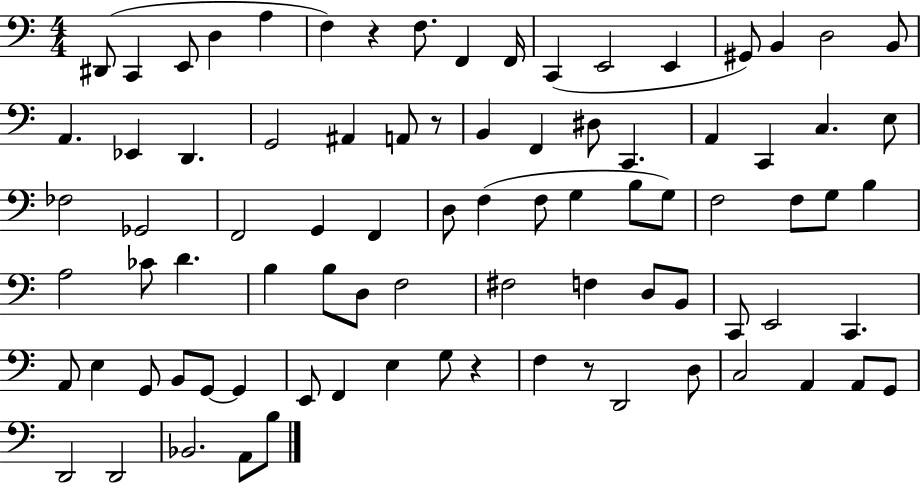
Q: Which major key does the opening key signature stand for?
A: C major